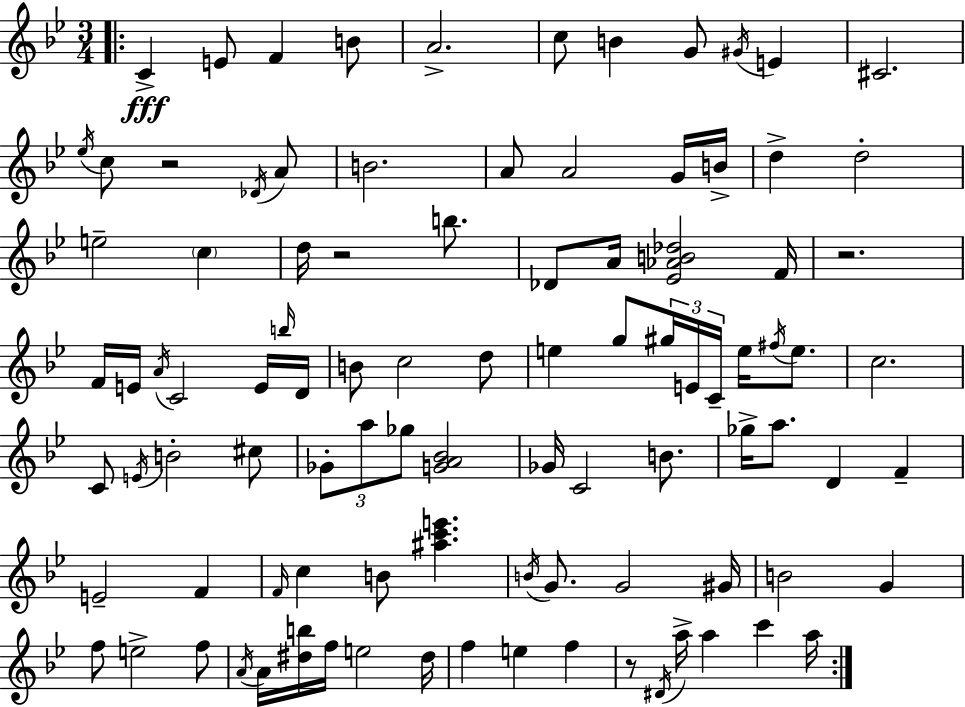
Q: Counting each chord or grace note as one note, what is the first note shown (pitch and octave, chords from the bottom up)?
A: C4